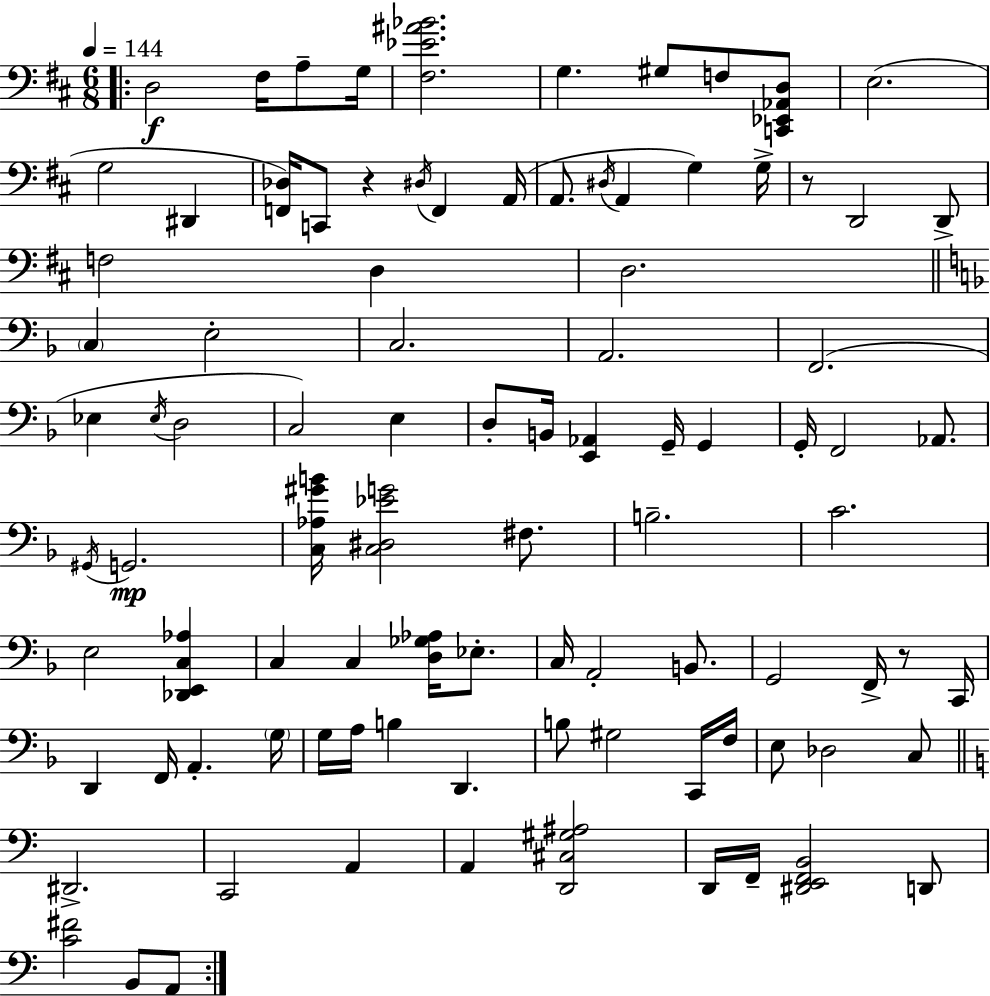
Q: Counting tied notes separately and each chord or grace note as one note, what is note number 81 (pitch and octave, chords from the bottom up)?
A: C2